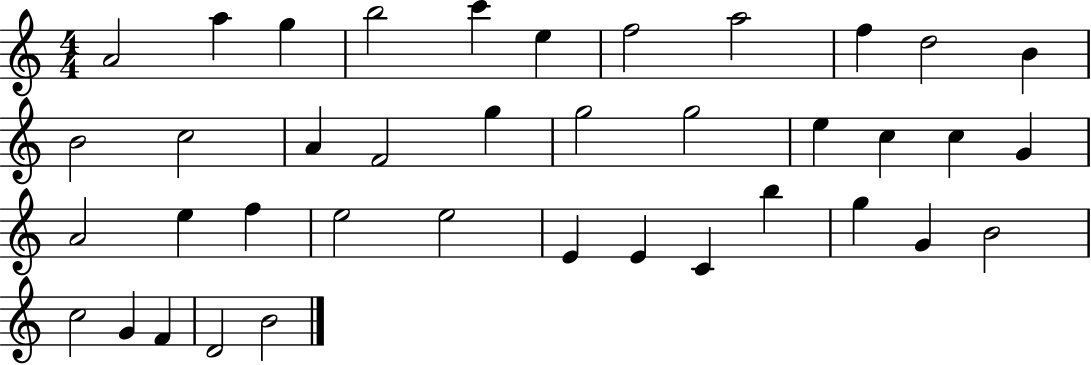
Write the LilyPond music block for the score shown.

{
  \clef treble
  \numericTimeSignature
  \time 4/4
  \key c \major
  a'2 a''4 g''4 | b''2 c'''4 e''4 | f''2 a''2 | f''4 d''2 b'4 | \break b'2 c''2 | a'4 f'2 g''4 | g''2 g''2 | e''4 c''4 c''4 g'4 | \break a'2 e''4 f''4 | e''2 e''2 | e'4 e'4 c'4 b''4 | g''4 g'4 b'2 | \break c''2 g'4 f'4 | d'2 b'2 | \bar "|."
}